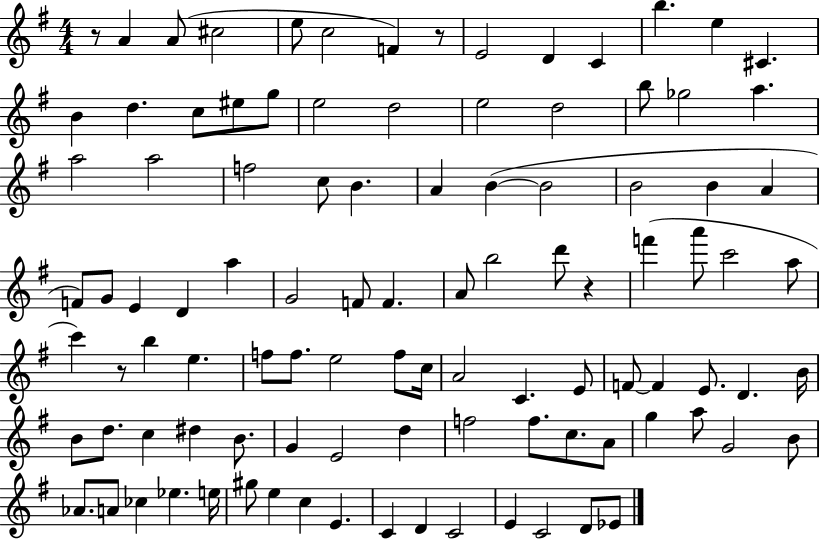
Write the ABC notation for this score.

X:1
T:
M:4/4
L:1/8
K:G
z A2 (A ^c4 | e c4 =F2) z | E4 D2 C2 | b3 e2 ^C3 |
B2 d3 c ^e g | e4 d4 | e4 d4 | b _g4 a3 |
a4 a4 | =f4 c B3 | A2 (B2- B4 | B4 B2 A2 |
=F) G E2 D2 a2 | G4 =F =F3 | A b4 d' z2 | (=f'2 a' c'4 a |
c'2) z b2 e3 | =f =f3/2 e4 =f c/2 | A4 C3 E | =F- =F2 E3/2 D3 B/2 |
B d3/2 c2 ^d2 B3/2 | G2 E4 d2 | =f4 =f3/2 c3/2 A | g2 a G4 B |
_A3/2 =A _c2 _e3 =e/2 | ^g e2 c2 E3 | C2 D2 C4 | E2 C4 D _E |]